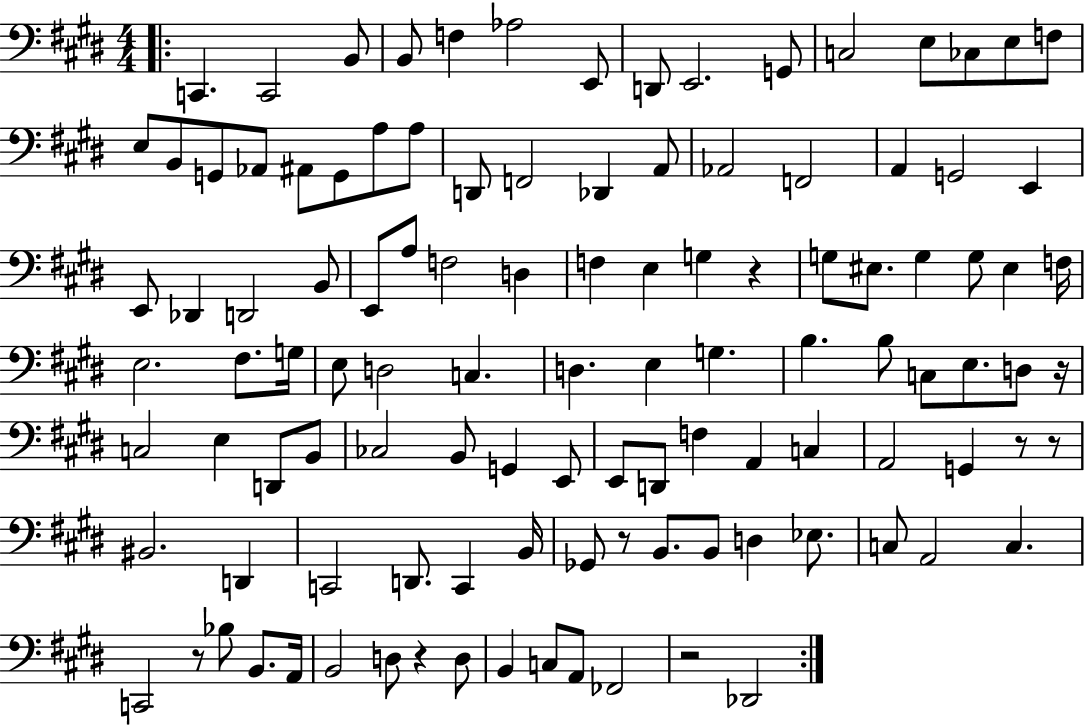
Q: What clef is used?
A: bass